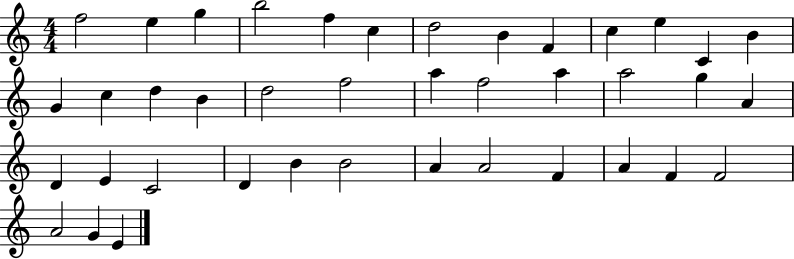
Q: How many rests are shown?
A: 0